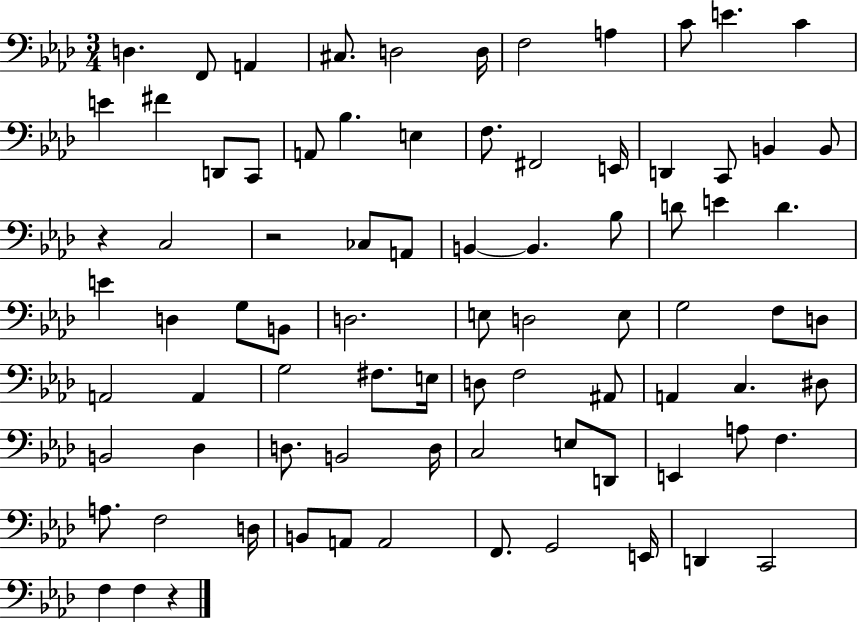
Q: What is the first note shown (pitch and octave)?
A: D3